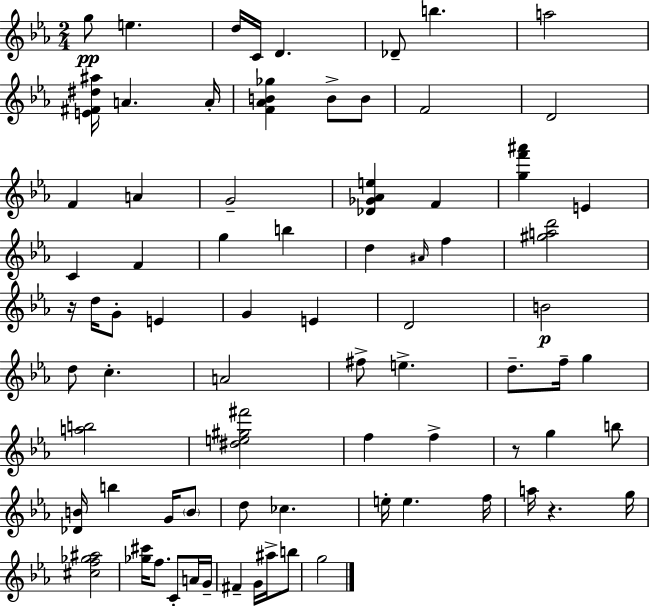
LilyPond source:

{
  \clef treble
  \numericTimeSignature
  \time 2/4
  \key ees \major
  g''8\pp e''4. | d''16 c'16 d'4. | des'8-- b''4. | a''2 | \break <e' fis' dis'' ais''>16 a'4. a'16-. | <f' aes' b' ges''>4 b'8-> b'8 | f'2 | d'2 | \break f'4 a'4 | g'2-- | <des' ges' aes' e''>4 f'4 | <g'' f''' ais'''>4 e'4 | \break c'4 f'4 | g''4 b''4 | d''4 \grace { ais'16 } f''4 | <gis'' a'' d'''>2 | \break r16 d''16 g'8-. e'4 | g'4 e'4 | d'2 | b'2\p | \break d''8 c''4.-. | a'2 | fis''8-> e''4.-> | d''8.-- f''16-- g''4 | \break <a'' b''>2 | <dis'' e'' gis'' fis'''>2 | f''4 f''4-> | r8 g''4 b''8 | \break <des' b'>16 b''4 g'16 \parenthesize b'8 | d''8 ces''4. | e''16-. e''4. f''16 | a''16 r4. g''16 | \break <cis'' f'' ges'' ais''>2 | <ges'' cis'''>16 f''8. c'8-. a'16 g'16-- | fis'4-- g'16 ais''16-> b''8 | g''2 | \break \bar "|."
}